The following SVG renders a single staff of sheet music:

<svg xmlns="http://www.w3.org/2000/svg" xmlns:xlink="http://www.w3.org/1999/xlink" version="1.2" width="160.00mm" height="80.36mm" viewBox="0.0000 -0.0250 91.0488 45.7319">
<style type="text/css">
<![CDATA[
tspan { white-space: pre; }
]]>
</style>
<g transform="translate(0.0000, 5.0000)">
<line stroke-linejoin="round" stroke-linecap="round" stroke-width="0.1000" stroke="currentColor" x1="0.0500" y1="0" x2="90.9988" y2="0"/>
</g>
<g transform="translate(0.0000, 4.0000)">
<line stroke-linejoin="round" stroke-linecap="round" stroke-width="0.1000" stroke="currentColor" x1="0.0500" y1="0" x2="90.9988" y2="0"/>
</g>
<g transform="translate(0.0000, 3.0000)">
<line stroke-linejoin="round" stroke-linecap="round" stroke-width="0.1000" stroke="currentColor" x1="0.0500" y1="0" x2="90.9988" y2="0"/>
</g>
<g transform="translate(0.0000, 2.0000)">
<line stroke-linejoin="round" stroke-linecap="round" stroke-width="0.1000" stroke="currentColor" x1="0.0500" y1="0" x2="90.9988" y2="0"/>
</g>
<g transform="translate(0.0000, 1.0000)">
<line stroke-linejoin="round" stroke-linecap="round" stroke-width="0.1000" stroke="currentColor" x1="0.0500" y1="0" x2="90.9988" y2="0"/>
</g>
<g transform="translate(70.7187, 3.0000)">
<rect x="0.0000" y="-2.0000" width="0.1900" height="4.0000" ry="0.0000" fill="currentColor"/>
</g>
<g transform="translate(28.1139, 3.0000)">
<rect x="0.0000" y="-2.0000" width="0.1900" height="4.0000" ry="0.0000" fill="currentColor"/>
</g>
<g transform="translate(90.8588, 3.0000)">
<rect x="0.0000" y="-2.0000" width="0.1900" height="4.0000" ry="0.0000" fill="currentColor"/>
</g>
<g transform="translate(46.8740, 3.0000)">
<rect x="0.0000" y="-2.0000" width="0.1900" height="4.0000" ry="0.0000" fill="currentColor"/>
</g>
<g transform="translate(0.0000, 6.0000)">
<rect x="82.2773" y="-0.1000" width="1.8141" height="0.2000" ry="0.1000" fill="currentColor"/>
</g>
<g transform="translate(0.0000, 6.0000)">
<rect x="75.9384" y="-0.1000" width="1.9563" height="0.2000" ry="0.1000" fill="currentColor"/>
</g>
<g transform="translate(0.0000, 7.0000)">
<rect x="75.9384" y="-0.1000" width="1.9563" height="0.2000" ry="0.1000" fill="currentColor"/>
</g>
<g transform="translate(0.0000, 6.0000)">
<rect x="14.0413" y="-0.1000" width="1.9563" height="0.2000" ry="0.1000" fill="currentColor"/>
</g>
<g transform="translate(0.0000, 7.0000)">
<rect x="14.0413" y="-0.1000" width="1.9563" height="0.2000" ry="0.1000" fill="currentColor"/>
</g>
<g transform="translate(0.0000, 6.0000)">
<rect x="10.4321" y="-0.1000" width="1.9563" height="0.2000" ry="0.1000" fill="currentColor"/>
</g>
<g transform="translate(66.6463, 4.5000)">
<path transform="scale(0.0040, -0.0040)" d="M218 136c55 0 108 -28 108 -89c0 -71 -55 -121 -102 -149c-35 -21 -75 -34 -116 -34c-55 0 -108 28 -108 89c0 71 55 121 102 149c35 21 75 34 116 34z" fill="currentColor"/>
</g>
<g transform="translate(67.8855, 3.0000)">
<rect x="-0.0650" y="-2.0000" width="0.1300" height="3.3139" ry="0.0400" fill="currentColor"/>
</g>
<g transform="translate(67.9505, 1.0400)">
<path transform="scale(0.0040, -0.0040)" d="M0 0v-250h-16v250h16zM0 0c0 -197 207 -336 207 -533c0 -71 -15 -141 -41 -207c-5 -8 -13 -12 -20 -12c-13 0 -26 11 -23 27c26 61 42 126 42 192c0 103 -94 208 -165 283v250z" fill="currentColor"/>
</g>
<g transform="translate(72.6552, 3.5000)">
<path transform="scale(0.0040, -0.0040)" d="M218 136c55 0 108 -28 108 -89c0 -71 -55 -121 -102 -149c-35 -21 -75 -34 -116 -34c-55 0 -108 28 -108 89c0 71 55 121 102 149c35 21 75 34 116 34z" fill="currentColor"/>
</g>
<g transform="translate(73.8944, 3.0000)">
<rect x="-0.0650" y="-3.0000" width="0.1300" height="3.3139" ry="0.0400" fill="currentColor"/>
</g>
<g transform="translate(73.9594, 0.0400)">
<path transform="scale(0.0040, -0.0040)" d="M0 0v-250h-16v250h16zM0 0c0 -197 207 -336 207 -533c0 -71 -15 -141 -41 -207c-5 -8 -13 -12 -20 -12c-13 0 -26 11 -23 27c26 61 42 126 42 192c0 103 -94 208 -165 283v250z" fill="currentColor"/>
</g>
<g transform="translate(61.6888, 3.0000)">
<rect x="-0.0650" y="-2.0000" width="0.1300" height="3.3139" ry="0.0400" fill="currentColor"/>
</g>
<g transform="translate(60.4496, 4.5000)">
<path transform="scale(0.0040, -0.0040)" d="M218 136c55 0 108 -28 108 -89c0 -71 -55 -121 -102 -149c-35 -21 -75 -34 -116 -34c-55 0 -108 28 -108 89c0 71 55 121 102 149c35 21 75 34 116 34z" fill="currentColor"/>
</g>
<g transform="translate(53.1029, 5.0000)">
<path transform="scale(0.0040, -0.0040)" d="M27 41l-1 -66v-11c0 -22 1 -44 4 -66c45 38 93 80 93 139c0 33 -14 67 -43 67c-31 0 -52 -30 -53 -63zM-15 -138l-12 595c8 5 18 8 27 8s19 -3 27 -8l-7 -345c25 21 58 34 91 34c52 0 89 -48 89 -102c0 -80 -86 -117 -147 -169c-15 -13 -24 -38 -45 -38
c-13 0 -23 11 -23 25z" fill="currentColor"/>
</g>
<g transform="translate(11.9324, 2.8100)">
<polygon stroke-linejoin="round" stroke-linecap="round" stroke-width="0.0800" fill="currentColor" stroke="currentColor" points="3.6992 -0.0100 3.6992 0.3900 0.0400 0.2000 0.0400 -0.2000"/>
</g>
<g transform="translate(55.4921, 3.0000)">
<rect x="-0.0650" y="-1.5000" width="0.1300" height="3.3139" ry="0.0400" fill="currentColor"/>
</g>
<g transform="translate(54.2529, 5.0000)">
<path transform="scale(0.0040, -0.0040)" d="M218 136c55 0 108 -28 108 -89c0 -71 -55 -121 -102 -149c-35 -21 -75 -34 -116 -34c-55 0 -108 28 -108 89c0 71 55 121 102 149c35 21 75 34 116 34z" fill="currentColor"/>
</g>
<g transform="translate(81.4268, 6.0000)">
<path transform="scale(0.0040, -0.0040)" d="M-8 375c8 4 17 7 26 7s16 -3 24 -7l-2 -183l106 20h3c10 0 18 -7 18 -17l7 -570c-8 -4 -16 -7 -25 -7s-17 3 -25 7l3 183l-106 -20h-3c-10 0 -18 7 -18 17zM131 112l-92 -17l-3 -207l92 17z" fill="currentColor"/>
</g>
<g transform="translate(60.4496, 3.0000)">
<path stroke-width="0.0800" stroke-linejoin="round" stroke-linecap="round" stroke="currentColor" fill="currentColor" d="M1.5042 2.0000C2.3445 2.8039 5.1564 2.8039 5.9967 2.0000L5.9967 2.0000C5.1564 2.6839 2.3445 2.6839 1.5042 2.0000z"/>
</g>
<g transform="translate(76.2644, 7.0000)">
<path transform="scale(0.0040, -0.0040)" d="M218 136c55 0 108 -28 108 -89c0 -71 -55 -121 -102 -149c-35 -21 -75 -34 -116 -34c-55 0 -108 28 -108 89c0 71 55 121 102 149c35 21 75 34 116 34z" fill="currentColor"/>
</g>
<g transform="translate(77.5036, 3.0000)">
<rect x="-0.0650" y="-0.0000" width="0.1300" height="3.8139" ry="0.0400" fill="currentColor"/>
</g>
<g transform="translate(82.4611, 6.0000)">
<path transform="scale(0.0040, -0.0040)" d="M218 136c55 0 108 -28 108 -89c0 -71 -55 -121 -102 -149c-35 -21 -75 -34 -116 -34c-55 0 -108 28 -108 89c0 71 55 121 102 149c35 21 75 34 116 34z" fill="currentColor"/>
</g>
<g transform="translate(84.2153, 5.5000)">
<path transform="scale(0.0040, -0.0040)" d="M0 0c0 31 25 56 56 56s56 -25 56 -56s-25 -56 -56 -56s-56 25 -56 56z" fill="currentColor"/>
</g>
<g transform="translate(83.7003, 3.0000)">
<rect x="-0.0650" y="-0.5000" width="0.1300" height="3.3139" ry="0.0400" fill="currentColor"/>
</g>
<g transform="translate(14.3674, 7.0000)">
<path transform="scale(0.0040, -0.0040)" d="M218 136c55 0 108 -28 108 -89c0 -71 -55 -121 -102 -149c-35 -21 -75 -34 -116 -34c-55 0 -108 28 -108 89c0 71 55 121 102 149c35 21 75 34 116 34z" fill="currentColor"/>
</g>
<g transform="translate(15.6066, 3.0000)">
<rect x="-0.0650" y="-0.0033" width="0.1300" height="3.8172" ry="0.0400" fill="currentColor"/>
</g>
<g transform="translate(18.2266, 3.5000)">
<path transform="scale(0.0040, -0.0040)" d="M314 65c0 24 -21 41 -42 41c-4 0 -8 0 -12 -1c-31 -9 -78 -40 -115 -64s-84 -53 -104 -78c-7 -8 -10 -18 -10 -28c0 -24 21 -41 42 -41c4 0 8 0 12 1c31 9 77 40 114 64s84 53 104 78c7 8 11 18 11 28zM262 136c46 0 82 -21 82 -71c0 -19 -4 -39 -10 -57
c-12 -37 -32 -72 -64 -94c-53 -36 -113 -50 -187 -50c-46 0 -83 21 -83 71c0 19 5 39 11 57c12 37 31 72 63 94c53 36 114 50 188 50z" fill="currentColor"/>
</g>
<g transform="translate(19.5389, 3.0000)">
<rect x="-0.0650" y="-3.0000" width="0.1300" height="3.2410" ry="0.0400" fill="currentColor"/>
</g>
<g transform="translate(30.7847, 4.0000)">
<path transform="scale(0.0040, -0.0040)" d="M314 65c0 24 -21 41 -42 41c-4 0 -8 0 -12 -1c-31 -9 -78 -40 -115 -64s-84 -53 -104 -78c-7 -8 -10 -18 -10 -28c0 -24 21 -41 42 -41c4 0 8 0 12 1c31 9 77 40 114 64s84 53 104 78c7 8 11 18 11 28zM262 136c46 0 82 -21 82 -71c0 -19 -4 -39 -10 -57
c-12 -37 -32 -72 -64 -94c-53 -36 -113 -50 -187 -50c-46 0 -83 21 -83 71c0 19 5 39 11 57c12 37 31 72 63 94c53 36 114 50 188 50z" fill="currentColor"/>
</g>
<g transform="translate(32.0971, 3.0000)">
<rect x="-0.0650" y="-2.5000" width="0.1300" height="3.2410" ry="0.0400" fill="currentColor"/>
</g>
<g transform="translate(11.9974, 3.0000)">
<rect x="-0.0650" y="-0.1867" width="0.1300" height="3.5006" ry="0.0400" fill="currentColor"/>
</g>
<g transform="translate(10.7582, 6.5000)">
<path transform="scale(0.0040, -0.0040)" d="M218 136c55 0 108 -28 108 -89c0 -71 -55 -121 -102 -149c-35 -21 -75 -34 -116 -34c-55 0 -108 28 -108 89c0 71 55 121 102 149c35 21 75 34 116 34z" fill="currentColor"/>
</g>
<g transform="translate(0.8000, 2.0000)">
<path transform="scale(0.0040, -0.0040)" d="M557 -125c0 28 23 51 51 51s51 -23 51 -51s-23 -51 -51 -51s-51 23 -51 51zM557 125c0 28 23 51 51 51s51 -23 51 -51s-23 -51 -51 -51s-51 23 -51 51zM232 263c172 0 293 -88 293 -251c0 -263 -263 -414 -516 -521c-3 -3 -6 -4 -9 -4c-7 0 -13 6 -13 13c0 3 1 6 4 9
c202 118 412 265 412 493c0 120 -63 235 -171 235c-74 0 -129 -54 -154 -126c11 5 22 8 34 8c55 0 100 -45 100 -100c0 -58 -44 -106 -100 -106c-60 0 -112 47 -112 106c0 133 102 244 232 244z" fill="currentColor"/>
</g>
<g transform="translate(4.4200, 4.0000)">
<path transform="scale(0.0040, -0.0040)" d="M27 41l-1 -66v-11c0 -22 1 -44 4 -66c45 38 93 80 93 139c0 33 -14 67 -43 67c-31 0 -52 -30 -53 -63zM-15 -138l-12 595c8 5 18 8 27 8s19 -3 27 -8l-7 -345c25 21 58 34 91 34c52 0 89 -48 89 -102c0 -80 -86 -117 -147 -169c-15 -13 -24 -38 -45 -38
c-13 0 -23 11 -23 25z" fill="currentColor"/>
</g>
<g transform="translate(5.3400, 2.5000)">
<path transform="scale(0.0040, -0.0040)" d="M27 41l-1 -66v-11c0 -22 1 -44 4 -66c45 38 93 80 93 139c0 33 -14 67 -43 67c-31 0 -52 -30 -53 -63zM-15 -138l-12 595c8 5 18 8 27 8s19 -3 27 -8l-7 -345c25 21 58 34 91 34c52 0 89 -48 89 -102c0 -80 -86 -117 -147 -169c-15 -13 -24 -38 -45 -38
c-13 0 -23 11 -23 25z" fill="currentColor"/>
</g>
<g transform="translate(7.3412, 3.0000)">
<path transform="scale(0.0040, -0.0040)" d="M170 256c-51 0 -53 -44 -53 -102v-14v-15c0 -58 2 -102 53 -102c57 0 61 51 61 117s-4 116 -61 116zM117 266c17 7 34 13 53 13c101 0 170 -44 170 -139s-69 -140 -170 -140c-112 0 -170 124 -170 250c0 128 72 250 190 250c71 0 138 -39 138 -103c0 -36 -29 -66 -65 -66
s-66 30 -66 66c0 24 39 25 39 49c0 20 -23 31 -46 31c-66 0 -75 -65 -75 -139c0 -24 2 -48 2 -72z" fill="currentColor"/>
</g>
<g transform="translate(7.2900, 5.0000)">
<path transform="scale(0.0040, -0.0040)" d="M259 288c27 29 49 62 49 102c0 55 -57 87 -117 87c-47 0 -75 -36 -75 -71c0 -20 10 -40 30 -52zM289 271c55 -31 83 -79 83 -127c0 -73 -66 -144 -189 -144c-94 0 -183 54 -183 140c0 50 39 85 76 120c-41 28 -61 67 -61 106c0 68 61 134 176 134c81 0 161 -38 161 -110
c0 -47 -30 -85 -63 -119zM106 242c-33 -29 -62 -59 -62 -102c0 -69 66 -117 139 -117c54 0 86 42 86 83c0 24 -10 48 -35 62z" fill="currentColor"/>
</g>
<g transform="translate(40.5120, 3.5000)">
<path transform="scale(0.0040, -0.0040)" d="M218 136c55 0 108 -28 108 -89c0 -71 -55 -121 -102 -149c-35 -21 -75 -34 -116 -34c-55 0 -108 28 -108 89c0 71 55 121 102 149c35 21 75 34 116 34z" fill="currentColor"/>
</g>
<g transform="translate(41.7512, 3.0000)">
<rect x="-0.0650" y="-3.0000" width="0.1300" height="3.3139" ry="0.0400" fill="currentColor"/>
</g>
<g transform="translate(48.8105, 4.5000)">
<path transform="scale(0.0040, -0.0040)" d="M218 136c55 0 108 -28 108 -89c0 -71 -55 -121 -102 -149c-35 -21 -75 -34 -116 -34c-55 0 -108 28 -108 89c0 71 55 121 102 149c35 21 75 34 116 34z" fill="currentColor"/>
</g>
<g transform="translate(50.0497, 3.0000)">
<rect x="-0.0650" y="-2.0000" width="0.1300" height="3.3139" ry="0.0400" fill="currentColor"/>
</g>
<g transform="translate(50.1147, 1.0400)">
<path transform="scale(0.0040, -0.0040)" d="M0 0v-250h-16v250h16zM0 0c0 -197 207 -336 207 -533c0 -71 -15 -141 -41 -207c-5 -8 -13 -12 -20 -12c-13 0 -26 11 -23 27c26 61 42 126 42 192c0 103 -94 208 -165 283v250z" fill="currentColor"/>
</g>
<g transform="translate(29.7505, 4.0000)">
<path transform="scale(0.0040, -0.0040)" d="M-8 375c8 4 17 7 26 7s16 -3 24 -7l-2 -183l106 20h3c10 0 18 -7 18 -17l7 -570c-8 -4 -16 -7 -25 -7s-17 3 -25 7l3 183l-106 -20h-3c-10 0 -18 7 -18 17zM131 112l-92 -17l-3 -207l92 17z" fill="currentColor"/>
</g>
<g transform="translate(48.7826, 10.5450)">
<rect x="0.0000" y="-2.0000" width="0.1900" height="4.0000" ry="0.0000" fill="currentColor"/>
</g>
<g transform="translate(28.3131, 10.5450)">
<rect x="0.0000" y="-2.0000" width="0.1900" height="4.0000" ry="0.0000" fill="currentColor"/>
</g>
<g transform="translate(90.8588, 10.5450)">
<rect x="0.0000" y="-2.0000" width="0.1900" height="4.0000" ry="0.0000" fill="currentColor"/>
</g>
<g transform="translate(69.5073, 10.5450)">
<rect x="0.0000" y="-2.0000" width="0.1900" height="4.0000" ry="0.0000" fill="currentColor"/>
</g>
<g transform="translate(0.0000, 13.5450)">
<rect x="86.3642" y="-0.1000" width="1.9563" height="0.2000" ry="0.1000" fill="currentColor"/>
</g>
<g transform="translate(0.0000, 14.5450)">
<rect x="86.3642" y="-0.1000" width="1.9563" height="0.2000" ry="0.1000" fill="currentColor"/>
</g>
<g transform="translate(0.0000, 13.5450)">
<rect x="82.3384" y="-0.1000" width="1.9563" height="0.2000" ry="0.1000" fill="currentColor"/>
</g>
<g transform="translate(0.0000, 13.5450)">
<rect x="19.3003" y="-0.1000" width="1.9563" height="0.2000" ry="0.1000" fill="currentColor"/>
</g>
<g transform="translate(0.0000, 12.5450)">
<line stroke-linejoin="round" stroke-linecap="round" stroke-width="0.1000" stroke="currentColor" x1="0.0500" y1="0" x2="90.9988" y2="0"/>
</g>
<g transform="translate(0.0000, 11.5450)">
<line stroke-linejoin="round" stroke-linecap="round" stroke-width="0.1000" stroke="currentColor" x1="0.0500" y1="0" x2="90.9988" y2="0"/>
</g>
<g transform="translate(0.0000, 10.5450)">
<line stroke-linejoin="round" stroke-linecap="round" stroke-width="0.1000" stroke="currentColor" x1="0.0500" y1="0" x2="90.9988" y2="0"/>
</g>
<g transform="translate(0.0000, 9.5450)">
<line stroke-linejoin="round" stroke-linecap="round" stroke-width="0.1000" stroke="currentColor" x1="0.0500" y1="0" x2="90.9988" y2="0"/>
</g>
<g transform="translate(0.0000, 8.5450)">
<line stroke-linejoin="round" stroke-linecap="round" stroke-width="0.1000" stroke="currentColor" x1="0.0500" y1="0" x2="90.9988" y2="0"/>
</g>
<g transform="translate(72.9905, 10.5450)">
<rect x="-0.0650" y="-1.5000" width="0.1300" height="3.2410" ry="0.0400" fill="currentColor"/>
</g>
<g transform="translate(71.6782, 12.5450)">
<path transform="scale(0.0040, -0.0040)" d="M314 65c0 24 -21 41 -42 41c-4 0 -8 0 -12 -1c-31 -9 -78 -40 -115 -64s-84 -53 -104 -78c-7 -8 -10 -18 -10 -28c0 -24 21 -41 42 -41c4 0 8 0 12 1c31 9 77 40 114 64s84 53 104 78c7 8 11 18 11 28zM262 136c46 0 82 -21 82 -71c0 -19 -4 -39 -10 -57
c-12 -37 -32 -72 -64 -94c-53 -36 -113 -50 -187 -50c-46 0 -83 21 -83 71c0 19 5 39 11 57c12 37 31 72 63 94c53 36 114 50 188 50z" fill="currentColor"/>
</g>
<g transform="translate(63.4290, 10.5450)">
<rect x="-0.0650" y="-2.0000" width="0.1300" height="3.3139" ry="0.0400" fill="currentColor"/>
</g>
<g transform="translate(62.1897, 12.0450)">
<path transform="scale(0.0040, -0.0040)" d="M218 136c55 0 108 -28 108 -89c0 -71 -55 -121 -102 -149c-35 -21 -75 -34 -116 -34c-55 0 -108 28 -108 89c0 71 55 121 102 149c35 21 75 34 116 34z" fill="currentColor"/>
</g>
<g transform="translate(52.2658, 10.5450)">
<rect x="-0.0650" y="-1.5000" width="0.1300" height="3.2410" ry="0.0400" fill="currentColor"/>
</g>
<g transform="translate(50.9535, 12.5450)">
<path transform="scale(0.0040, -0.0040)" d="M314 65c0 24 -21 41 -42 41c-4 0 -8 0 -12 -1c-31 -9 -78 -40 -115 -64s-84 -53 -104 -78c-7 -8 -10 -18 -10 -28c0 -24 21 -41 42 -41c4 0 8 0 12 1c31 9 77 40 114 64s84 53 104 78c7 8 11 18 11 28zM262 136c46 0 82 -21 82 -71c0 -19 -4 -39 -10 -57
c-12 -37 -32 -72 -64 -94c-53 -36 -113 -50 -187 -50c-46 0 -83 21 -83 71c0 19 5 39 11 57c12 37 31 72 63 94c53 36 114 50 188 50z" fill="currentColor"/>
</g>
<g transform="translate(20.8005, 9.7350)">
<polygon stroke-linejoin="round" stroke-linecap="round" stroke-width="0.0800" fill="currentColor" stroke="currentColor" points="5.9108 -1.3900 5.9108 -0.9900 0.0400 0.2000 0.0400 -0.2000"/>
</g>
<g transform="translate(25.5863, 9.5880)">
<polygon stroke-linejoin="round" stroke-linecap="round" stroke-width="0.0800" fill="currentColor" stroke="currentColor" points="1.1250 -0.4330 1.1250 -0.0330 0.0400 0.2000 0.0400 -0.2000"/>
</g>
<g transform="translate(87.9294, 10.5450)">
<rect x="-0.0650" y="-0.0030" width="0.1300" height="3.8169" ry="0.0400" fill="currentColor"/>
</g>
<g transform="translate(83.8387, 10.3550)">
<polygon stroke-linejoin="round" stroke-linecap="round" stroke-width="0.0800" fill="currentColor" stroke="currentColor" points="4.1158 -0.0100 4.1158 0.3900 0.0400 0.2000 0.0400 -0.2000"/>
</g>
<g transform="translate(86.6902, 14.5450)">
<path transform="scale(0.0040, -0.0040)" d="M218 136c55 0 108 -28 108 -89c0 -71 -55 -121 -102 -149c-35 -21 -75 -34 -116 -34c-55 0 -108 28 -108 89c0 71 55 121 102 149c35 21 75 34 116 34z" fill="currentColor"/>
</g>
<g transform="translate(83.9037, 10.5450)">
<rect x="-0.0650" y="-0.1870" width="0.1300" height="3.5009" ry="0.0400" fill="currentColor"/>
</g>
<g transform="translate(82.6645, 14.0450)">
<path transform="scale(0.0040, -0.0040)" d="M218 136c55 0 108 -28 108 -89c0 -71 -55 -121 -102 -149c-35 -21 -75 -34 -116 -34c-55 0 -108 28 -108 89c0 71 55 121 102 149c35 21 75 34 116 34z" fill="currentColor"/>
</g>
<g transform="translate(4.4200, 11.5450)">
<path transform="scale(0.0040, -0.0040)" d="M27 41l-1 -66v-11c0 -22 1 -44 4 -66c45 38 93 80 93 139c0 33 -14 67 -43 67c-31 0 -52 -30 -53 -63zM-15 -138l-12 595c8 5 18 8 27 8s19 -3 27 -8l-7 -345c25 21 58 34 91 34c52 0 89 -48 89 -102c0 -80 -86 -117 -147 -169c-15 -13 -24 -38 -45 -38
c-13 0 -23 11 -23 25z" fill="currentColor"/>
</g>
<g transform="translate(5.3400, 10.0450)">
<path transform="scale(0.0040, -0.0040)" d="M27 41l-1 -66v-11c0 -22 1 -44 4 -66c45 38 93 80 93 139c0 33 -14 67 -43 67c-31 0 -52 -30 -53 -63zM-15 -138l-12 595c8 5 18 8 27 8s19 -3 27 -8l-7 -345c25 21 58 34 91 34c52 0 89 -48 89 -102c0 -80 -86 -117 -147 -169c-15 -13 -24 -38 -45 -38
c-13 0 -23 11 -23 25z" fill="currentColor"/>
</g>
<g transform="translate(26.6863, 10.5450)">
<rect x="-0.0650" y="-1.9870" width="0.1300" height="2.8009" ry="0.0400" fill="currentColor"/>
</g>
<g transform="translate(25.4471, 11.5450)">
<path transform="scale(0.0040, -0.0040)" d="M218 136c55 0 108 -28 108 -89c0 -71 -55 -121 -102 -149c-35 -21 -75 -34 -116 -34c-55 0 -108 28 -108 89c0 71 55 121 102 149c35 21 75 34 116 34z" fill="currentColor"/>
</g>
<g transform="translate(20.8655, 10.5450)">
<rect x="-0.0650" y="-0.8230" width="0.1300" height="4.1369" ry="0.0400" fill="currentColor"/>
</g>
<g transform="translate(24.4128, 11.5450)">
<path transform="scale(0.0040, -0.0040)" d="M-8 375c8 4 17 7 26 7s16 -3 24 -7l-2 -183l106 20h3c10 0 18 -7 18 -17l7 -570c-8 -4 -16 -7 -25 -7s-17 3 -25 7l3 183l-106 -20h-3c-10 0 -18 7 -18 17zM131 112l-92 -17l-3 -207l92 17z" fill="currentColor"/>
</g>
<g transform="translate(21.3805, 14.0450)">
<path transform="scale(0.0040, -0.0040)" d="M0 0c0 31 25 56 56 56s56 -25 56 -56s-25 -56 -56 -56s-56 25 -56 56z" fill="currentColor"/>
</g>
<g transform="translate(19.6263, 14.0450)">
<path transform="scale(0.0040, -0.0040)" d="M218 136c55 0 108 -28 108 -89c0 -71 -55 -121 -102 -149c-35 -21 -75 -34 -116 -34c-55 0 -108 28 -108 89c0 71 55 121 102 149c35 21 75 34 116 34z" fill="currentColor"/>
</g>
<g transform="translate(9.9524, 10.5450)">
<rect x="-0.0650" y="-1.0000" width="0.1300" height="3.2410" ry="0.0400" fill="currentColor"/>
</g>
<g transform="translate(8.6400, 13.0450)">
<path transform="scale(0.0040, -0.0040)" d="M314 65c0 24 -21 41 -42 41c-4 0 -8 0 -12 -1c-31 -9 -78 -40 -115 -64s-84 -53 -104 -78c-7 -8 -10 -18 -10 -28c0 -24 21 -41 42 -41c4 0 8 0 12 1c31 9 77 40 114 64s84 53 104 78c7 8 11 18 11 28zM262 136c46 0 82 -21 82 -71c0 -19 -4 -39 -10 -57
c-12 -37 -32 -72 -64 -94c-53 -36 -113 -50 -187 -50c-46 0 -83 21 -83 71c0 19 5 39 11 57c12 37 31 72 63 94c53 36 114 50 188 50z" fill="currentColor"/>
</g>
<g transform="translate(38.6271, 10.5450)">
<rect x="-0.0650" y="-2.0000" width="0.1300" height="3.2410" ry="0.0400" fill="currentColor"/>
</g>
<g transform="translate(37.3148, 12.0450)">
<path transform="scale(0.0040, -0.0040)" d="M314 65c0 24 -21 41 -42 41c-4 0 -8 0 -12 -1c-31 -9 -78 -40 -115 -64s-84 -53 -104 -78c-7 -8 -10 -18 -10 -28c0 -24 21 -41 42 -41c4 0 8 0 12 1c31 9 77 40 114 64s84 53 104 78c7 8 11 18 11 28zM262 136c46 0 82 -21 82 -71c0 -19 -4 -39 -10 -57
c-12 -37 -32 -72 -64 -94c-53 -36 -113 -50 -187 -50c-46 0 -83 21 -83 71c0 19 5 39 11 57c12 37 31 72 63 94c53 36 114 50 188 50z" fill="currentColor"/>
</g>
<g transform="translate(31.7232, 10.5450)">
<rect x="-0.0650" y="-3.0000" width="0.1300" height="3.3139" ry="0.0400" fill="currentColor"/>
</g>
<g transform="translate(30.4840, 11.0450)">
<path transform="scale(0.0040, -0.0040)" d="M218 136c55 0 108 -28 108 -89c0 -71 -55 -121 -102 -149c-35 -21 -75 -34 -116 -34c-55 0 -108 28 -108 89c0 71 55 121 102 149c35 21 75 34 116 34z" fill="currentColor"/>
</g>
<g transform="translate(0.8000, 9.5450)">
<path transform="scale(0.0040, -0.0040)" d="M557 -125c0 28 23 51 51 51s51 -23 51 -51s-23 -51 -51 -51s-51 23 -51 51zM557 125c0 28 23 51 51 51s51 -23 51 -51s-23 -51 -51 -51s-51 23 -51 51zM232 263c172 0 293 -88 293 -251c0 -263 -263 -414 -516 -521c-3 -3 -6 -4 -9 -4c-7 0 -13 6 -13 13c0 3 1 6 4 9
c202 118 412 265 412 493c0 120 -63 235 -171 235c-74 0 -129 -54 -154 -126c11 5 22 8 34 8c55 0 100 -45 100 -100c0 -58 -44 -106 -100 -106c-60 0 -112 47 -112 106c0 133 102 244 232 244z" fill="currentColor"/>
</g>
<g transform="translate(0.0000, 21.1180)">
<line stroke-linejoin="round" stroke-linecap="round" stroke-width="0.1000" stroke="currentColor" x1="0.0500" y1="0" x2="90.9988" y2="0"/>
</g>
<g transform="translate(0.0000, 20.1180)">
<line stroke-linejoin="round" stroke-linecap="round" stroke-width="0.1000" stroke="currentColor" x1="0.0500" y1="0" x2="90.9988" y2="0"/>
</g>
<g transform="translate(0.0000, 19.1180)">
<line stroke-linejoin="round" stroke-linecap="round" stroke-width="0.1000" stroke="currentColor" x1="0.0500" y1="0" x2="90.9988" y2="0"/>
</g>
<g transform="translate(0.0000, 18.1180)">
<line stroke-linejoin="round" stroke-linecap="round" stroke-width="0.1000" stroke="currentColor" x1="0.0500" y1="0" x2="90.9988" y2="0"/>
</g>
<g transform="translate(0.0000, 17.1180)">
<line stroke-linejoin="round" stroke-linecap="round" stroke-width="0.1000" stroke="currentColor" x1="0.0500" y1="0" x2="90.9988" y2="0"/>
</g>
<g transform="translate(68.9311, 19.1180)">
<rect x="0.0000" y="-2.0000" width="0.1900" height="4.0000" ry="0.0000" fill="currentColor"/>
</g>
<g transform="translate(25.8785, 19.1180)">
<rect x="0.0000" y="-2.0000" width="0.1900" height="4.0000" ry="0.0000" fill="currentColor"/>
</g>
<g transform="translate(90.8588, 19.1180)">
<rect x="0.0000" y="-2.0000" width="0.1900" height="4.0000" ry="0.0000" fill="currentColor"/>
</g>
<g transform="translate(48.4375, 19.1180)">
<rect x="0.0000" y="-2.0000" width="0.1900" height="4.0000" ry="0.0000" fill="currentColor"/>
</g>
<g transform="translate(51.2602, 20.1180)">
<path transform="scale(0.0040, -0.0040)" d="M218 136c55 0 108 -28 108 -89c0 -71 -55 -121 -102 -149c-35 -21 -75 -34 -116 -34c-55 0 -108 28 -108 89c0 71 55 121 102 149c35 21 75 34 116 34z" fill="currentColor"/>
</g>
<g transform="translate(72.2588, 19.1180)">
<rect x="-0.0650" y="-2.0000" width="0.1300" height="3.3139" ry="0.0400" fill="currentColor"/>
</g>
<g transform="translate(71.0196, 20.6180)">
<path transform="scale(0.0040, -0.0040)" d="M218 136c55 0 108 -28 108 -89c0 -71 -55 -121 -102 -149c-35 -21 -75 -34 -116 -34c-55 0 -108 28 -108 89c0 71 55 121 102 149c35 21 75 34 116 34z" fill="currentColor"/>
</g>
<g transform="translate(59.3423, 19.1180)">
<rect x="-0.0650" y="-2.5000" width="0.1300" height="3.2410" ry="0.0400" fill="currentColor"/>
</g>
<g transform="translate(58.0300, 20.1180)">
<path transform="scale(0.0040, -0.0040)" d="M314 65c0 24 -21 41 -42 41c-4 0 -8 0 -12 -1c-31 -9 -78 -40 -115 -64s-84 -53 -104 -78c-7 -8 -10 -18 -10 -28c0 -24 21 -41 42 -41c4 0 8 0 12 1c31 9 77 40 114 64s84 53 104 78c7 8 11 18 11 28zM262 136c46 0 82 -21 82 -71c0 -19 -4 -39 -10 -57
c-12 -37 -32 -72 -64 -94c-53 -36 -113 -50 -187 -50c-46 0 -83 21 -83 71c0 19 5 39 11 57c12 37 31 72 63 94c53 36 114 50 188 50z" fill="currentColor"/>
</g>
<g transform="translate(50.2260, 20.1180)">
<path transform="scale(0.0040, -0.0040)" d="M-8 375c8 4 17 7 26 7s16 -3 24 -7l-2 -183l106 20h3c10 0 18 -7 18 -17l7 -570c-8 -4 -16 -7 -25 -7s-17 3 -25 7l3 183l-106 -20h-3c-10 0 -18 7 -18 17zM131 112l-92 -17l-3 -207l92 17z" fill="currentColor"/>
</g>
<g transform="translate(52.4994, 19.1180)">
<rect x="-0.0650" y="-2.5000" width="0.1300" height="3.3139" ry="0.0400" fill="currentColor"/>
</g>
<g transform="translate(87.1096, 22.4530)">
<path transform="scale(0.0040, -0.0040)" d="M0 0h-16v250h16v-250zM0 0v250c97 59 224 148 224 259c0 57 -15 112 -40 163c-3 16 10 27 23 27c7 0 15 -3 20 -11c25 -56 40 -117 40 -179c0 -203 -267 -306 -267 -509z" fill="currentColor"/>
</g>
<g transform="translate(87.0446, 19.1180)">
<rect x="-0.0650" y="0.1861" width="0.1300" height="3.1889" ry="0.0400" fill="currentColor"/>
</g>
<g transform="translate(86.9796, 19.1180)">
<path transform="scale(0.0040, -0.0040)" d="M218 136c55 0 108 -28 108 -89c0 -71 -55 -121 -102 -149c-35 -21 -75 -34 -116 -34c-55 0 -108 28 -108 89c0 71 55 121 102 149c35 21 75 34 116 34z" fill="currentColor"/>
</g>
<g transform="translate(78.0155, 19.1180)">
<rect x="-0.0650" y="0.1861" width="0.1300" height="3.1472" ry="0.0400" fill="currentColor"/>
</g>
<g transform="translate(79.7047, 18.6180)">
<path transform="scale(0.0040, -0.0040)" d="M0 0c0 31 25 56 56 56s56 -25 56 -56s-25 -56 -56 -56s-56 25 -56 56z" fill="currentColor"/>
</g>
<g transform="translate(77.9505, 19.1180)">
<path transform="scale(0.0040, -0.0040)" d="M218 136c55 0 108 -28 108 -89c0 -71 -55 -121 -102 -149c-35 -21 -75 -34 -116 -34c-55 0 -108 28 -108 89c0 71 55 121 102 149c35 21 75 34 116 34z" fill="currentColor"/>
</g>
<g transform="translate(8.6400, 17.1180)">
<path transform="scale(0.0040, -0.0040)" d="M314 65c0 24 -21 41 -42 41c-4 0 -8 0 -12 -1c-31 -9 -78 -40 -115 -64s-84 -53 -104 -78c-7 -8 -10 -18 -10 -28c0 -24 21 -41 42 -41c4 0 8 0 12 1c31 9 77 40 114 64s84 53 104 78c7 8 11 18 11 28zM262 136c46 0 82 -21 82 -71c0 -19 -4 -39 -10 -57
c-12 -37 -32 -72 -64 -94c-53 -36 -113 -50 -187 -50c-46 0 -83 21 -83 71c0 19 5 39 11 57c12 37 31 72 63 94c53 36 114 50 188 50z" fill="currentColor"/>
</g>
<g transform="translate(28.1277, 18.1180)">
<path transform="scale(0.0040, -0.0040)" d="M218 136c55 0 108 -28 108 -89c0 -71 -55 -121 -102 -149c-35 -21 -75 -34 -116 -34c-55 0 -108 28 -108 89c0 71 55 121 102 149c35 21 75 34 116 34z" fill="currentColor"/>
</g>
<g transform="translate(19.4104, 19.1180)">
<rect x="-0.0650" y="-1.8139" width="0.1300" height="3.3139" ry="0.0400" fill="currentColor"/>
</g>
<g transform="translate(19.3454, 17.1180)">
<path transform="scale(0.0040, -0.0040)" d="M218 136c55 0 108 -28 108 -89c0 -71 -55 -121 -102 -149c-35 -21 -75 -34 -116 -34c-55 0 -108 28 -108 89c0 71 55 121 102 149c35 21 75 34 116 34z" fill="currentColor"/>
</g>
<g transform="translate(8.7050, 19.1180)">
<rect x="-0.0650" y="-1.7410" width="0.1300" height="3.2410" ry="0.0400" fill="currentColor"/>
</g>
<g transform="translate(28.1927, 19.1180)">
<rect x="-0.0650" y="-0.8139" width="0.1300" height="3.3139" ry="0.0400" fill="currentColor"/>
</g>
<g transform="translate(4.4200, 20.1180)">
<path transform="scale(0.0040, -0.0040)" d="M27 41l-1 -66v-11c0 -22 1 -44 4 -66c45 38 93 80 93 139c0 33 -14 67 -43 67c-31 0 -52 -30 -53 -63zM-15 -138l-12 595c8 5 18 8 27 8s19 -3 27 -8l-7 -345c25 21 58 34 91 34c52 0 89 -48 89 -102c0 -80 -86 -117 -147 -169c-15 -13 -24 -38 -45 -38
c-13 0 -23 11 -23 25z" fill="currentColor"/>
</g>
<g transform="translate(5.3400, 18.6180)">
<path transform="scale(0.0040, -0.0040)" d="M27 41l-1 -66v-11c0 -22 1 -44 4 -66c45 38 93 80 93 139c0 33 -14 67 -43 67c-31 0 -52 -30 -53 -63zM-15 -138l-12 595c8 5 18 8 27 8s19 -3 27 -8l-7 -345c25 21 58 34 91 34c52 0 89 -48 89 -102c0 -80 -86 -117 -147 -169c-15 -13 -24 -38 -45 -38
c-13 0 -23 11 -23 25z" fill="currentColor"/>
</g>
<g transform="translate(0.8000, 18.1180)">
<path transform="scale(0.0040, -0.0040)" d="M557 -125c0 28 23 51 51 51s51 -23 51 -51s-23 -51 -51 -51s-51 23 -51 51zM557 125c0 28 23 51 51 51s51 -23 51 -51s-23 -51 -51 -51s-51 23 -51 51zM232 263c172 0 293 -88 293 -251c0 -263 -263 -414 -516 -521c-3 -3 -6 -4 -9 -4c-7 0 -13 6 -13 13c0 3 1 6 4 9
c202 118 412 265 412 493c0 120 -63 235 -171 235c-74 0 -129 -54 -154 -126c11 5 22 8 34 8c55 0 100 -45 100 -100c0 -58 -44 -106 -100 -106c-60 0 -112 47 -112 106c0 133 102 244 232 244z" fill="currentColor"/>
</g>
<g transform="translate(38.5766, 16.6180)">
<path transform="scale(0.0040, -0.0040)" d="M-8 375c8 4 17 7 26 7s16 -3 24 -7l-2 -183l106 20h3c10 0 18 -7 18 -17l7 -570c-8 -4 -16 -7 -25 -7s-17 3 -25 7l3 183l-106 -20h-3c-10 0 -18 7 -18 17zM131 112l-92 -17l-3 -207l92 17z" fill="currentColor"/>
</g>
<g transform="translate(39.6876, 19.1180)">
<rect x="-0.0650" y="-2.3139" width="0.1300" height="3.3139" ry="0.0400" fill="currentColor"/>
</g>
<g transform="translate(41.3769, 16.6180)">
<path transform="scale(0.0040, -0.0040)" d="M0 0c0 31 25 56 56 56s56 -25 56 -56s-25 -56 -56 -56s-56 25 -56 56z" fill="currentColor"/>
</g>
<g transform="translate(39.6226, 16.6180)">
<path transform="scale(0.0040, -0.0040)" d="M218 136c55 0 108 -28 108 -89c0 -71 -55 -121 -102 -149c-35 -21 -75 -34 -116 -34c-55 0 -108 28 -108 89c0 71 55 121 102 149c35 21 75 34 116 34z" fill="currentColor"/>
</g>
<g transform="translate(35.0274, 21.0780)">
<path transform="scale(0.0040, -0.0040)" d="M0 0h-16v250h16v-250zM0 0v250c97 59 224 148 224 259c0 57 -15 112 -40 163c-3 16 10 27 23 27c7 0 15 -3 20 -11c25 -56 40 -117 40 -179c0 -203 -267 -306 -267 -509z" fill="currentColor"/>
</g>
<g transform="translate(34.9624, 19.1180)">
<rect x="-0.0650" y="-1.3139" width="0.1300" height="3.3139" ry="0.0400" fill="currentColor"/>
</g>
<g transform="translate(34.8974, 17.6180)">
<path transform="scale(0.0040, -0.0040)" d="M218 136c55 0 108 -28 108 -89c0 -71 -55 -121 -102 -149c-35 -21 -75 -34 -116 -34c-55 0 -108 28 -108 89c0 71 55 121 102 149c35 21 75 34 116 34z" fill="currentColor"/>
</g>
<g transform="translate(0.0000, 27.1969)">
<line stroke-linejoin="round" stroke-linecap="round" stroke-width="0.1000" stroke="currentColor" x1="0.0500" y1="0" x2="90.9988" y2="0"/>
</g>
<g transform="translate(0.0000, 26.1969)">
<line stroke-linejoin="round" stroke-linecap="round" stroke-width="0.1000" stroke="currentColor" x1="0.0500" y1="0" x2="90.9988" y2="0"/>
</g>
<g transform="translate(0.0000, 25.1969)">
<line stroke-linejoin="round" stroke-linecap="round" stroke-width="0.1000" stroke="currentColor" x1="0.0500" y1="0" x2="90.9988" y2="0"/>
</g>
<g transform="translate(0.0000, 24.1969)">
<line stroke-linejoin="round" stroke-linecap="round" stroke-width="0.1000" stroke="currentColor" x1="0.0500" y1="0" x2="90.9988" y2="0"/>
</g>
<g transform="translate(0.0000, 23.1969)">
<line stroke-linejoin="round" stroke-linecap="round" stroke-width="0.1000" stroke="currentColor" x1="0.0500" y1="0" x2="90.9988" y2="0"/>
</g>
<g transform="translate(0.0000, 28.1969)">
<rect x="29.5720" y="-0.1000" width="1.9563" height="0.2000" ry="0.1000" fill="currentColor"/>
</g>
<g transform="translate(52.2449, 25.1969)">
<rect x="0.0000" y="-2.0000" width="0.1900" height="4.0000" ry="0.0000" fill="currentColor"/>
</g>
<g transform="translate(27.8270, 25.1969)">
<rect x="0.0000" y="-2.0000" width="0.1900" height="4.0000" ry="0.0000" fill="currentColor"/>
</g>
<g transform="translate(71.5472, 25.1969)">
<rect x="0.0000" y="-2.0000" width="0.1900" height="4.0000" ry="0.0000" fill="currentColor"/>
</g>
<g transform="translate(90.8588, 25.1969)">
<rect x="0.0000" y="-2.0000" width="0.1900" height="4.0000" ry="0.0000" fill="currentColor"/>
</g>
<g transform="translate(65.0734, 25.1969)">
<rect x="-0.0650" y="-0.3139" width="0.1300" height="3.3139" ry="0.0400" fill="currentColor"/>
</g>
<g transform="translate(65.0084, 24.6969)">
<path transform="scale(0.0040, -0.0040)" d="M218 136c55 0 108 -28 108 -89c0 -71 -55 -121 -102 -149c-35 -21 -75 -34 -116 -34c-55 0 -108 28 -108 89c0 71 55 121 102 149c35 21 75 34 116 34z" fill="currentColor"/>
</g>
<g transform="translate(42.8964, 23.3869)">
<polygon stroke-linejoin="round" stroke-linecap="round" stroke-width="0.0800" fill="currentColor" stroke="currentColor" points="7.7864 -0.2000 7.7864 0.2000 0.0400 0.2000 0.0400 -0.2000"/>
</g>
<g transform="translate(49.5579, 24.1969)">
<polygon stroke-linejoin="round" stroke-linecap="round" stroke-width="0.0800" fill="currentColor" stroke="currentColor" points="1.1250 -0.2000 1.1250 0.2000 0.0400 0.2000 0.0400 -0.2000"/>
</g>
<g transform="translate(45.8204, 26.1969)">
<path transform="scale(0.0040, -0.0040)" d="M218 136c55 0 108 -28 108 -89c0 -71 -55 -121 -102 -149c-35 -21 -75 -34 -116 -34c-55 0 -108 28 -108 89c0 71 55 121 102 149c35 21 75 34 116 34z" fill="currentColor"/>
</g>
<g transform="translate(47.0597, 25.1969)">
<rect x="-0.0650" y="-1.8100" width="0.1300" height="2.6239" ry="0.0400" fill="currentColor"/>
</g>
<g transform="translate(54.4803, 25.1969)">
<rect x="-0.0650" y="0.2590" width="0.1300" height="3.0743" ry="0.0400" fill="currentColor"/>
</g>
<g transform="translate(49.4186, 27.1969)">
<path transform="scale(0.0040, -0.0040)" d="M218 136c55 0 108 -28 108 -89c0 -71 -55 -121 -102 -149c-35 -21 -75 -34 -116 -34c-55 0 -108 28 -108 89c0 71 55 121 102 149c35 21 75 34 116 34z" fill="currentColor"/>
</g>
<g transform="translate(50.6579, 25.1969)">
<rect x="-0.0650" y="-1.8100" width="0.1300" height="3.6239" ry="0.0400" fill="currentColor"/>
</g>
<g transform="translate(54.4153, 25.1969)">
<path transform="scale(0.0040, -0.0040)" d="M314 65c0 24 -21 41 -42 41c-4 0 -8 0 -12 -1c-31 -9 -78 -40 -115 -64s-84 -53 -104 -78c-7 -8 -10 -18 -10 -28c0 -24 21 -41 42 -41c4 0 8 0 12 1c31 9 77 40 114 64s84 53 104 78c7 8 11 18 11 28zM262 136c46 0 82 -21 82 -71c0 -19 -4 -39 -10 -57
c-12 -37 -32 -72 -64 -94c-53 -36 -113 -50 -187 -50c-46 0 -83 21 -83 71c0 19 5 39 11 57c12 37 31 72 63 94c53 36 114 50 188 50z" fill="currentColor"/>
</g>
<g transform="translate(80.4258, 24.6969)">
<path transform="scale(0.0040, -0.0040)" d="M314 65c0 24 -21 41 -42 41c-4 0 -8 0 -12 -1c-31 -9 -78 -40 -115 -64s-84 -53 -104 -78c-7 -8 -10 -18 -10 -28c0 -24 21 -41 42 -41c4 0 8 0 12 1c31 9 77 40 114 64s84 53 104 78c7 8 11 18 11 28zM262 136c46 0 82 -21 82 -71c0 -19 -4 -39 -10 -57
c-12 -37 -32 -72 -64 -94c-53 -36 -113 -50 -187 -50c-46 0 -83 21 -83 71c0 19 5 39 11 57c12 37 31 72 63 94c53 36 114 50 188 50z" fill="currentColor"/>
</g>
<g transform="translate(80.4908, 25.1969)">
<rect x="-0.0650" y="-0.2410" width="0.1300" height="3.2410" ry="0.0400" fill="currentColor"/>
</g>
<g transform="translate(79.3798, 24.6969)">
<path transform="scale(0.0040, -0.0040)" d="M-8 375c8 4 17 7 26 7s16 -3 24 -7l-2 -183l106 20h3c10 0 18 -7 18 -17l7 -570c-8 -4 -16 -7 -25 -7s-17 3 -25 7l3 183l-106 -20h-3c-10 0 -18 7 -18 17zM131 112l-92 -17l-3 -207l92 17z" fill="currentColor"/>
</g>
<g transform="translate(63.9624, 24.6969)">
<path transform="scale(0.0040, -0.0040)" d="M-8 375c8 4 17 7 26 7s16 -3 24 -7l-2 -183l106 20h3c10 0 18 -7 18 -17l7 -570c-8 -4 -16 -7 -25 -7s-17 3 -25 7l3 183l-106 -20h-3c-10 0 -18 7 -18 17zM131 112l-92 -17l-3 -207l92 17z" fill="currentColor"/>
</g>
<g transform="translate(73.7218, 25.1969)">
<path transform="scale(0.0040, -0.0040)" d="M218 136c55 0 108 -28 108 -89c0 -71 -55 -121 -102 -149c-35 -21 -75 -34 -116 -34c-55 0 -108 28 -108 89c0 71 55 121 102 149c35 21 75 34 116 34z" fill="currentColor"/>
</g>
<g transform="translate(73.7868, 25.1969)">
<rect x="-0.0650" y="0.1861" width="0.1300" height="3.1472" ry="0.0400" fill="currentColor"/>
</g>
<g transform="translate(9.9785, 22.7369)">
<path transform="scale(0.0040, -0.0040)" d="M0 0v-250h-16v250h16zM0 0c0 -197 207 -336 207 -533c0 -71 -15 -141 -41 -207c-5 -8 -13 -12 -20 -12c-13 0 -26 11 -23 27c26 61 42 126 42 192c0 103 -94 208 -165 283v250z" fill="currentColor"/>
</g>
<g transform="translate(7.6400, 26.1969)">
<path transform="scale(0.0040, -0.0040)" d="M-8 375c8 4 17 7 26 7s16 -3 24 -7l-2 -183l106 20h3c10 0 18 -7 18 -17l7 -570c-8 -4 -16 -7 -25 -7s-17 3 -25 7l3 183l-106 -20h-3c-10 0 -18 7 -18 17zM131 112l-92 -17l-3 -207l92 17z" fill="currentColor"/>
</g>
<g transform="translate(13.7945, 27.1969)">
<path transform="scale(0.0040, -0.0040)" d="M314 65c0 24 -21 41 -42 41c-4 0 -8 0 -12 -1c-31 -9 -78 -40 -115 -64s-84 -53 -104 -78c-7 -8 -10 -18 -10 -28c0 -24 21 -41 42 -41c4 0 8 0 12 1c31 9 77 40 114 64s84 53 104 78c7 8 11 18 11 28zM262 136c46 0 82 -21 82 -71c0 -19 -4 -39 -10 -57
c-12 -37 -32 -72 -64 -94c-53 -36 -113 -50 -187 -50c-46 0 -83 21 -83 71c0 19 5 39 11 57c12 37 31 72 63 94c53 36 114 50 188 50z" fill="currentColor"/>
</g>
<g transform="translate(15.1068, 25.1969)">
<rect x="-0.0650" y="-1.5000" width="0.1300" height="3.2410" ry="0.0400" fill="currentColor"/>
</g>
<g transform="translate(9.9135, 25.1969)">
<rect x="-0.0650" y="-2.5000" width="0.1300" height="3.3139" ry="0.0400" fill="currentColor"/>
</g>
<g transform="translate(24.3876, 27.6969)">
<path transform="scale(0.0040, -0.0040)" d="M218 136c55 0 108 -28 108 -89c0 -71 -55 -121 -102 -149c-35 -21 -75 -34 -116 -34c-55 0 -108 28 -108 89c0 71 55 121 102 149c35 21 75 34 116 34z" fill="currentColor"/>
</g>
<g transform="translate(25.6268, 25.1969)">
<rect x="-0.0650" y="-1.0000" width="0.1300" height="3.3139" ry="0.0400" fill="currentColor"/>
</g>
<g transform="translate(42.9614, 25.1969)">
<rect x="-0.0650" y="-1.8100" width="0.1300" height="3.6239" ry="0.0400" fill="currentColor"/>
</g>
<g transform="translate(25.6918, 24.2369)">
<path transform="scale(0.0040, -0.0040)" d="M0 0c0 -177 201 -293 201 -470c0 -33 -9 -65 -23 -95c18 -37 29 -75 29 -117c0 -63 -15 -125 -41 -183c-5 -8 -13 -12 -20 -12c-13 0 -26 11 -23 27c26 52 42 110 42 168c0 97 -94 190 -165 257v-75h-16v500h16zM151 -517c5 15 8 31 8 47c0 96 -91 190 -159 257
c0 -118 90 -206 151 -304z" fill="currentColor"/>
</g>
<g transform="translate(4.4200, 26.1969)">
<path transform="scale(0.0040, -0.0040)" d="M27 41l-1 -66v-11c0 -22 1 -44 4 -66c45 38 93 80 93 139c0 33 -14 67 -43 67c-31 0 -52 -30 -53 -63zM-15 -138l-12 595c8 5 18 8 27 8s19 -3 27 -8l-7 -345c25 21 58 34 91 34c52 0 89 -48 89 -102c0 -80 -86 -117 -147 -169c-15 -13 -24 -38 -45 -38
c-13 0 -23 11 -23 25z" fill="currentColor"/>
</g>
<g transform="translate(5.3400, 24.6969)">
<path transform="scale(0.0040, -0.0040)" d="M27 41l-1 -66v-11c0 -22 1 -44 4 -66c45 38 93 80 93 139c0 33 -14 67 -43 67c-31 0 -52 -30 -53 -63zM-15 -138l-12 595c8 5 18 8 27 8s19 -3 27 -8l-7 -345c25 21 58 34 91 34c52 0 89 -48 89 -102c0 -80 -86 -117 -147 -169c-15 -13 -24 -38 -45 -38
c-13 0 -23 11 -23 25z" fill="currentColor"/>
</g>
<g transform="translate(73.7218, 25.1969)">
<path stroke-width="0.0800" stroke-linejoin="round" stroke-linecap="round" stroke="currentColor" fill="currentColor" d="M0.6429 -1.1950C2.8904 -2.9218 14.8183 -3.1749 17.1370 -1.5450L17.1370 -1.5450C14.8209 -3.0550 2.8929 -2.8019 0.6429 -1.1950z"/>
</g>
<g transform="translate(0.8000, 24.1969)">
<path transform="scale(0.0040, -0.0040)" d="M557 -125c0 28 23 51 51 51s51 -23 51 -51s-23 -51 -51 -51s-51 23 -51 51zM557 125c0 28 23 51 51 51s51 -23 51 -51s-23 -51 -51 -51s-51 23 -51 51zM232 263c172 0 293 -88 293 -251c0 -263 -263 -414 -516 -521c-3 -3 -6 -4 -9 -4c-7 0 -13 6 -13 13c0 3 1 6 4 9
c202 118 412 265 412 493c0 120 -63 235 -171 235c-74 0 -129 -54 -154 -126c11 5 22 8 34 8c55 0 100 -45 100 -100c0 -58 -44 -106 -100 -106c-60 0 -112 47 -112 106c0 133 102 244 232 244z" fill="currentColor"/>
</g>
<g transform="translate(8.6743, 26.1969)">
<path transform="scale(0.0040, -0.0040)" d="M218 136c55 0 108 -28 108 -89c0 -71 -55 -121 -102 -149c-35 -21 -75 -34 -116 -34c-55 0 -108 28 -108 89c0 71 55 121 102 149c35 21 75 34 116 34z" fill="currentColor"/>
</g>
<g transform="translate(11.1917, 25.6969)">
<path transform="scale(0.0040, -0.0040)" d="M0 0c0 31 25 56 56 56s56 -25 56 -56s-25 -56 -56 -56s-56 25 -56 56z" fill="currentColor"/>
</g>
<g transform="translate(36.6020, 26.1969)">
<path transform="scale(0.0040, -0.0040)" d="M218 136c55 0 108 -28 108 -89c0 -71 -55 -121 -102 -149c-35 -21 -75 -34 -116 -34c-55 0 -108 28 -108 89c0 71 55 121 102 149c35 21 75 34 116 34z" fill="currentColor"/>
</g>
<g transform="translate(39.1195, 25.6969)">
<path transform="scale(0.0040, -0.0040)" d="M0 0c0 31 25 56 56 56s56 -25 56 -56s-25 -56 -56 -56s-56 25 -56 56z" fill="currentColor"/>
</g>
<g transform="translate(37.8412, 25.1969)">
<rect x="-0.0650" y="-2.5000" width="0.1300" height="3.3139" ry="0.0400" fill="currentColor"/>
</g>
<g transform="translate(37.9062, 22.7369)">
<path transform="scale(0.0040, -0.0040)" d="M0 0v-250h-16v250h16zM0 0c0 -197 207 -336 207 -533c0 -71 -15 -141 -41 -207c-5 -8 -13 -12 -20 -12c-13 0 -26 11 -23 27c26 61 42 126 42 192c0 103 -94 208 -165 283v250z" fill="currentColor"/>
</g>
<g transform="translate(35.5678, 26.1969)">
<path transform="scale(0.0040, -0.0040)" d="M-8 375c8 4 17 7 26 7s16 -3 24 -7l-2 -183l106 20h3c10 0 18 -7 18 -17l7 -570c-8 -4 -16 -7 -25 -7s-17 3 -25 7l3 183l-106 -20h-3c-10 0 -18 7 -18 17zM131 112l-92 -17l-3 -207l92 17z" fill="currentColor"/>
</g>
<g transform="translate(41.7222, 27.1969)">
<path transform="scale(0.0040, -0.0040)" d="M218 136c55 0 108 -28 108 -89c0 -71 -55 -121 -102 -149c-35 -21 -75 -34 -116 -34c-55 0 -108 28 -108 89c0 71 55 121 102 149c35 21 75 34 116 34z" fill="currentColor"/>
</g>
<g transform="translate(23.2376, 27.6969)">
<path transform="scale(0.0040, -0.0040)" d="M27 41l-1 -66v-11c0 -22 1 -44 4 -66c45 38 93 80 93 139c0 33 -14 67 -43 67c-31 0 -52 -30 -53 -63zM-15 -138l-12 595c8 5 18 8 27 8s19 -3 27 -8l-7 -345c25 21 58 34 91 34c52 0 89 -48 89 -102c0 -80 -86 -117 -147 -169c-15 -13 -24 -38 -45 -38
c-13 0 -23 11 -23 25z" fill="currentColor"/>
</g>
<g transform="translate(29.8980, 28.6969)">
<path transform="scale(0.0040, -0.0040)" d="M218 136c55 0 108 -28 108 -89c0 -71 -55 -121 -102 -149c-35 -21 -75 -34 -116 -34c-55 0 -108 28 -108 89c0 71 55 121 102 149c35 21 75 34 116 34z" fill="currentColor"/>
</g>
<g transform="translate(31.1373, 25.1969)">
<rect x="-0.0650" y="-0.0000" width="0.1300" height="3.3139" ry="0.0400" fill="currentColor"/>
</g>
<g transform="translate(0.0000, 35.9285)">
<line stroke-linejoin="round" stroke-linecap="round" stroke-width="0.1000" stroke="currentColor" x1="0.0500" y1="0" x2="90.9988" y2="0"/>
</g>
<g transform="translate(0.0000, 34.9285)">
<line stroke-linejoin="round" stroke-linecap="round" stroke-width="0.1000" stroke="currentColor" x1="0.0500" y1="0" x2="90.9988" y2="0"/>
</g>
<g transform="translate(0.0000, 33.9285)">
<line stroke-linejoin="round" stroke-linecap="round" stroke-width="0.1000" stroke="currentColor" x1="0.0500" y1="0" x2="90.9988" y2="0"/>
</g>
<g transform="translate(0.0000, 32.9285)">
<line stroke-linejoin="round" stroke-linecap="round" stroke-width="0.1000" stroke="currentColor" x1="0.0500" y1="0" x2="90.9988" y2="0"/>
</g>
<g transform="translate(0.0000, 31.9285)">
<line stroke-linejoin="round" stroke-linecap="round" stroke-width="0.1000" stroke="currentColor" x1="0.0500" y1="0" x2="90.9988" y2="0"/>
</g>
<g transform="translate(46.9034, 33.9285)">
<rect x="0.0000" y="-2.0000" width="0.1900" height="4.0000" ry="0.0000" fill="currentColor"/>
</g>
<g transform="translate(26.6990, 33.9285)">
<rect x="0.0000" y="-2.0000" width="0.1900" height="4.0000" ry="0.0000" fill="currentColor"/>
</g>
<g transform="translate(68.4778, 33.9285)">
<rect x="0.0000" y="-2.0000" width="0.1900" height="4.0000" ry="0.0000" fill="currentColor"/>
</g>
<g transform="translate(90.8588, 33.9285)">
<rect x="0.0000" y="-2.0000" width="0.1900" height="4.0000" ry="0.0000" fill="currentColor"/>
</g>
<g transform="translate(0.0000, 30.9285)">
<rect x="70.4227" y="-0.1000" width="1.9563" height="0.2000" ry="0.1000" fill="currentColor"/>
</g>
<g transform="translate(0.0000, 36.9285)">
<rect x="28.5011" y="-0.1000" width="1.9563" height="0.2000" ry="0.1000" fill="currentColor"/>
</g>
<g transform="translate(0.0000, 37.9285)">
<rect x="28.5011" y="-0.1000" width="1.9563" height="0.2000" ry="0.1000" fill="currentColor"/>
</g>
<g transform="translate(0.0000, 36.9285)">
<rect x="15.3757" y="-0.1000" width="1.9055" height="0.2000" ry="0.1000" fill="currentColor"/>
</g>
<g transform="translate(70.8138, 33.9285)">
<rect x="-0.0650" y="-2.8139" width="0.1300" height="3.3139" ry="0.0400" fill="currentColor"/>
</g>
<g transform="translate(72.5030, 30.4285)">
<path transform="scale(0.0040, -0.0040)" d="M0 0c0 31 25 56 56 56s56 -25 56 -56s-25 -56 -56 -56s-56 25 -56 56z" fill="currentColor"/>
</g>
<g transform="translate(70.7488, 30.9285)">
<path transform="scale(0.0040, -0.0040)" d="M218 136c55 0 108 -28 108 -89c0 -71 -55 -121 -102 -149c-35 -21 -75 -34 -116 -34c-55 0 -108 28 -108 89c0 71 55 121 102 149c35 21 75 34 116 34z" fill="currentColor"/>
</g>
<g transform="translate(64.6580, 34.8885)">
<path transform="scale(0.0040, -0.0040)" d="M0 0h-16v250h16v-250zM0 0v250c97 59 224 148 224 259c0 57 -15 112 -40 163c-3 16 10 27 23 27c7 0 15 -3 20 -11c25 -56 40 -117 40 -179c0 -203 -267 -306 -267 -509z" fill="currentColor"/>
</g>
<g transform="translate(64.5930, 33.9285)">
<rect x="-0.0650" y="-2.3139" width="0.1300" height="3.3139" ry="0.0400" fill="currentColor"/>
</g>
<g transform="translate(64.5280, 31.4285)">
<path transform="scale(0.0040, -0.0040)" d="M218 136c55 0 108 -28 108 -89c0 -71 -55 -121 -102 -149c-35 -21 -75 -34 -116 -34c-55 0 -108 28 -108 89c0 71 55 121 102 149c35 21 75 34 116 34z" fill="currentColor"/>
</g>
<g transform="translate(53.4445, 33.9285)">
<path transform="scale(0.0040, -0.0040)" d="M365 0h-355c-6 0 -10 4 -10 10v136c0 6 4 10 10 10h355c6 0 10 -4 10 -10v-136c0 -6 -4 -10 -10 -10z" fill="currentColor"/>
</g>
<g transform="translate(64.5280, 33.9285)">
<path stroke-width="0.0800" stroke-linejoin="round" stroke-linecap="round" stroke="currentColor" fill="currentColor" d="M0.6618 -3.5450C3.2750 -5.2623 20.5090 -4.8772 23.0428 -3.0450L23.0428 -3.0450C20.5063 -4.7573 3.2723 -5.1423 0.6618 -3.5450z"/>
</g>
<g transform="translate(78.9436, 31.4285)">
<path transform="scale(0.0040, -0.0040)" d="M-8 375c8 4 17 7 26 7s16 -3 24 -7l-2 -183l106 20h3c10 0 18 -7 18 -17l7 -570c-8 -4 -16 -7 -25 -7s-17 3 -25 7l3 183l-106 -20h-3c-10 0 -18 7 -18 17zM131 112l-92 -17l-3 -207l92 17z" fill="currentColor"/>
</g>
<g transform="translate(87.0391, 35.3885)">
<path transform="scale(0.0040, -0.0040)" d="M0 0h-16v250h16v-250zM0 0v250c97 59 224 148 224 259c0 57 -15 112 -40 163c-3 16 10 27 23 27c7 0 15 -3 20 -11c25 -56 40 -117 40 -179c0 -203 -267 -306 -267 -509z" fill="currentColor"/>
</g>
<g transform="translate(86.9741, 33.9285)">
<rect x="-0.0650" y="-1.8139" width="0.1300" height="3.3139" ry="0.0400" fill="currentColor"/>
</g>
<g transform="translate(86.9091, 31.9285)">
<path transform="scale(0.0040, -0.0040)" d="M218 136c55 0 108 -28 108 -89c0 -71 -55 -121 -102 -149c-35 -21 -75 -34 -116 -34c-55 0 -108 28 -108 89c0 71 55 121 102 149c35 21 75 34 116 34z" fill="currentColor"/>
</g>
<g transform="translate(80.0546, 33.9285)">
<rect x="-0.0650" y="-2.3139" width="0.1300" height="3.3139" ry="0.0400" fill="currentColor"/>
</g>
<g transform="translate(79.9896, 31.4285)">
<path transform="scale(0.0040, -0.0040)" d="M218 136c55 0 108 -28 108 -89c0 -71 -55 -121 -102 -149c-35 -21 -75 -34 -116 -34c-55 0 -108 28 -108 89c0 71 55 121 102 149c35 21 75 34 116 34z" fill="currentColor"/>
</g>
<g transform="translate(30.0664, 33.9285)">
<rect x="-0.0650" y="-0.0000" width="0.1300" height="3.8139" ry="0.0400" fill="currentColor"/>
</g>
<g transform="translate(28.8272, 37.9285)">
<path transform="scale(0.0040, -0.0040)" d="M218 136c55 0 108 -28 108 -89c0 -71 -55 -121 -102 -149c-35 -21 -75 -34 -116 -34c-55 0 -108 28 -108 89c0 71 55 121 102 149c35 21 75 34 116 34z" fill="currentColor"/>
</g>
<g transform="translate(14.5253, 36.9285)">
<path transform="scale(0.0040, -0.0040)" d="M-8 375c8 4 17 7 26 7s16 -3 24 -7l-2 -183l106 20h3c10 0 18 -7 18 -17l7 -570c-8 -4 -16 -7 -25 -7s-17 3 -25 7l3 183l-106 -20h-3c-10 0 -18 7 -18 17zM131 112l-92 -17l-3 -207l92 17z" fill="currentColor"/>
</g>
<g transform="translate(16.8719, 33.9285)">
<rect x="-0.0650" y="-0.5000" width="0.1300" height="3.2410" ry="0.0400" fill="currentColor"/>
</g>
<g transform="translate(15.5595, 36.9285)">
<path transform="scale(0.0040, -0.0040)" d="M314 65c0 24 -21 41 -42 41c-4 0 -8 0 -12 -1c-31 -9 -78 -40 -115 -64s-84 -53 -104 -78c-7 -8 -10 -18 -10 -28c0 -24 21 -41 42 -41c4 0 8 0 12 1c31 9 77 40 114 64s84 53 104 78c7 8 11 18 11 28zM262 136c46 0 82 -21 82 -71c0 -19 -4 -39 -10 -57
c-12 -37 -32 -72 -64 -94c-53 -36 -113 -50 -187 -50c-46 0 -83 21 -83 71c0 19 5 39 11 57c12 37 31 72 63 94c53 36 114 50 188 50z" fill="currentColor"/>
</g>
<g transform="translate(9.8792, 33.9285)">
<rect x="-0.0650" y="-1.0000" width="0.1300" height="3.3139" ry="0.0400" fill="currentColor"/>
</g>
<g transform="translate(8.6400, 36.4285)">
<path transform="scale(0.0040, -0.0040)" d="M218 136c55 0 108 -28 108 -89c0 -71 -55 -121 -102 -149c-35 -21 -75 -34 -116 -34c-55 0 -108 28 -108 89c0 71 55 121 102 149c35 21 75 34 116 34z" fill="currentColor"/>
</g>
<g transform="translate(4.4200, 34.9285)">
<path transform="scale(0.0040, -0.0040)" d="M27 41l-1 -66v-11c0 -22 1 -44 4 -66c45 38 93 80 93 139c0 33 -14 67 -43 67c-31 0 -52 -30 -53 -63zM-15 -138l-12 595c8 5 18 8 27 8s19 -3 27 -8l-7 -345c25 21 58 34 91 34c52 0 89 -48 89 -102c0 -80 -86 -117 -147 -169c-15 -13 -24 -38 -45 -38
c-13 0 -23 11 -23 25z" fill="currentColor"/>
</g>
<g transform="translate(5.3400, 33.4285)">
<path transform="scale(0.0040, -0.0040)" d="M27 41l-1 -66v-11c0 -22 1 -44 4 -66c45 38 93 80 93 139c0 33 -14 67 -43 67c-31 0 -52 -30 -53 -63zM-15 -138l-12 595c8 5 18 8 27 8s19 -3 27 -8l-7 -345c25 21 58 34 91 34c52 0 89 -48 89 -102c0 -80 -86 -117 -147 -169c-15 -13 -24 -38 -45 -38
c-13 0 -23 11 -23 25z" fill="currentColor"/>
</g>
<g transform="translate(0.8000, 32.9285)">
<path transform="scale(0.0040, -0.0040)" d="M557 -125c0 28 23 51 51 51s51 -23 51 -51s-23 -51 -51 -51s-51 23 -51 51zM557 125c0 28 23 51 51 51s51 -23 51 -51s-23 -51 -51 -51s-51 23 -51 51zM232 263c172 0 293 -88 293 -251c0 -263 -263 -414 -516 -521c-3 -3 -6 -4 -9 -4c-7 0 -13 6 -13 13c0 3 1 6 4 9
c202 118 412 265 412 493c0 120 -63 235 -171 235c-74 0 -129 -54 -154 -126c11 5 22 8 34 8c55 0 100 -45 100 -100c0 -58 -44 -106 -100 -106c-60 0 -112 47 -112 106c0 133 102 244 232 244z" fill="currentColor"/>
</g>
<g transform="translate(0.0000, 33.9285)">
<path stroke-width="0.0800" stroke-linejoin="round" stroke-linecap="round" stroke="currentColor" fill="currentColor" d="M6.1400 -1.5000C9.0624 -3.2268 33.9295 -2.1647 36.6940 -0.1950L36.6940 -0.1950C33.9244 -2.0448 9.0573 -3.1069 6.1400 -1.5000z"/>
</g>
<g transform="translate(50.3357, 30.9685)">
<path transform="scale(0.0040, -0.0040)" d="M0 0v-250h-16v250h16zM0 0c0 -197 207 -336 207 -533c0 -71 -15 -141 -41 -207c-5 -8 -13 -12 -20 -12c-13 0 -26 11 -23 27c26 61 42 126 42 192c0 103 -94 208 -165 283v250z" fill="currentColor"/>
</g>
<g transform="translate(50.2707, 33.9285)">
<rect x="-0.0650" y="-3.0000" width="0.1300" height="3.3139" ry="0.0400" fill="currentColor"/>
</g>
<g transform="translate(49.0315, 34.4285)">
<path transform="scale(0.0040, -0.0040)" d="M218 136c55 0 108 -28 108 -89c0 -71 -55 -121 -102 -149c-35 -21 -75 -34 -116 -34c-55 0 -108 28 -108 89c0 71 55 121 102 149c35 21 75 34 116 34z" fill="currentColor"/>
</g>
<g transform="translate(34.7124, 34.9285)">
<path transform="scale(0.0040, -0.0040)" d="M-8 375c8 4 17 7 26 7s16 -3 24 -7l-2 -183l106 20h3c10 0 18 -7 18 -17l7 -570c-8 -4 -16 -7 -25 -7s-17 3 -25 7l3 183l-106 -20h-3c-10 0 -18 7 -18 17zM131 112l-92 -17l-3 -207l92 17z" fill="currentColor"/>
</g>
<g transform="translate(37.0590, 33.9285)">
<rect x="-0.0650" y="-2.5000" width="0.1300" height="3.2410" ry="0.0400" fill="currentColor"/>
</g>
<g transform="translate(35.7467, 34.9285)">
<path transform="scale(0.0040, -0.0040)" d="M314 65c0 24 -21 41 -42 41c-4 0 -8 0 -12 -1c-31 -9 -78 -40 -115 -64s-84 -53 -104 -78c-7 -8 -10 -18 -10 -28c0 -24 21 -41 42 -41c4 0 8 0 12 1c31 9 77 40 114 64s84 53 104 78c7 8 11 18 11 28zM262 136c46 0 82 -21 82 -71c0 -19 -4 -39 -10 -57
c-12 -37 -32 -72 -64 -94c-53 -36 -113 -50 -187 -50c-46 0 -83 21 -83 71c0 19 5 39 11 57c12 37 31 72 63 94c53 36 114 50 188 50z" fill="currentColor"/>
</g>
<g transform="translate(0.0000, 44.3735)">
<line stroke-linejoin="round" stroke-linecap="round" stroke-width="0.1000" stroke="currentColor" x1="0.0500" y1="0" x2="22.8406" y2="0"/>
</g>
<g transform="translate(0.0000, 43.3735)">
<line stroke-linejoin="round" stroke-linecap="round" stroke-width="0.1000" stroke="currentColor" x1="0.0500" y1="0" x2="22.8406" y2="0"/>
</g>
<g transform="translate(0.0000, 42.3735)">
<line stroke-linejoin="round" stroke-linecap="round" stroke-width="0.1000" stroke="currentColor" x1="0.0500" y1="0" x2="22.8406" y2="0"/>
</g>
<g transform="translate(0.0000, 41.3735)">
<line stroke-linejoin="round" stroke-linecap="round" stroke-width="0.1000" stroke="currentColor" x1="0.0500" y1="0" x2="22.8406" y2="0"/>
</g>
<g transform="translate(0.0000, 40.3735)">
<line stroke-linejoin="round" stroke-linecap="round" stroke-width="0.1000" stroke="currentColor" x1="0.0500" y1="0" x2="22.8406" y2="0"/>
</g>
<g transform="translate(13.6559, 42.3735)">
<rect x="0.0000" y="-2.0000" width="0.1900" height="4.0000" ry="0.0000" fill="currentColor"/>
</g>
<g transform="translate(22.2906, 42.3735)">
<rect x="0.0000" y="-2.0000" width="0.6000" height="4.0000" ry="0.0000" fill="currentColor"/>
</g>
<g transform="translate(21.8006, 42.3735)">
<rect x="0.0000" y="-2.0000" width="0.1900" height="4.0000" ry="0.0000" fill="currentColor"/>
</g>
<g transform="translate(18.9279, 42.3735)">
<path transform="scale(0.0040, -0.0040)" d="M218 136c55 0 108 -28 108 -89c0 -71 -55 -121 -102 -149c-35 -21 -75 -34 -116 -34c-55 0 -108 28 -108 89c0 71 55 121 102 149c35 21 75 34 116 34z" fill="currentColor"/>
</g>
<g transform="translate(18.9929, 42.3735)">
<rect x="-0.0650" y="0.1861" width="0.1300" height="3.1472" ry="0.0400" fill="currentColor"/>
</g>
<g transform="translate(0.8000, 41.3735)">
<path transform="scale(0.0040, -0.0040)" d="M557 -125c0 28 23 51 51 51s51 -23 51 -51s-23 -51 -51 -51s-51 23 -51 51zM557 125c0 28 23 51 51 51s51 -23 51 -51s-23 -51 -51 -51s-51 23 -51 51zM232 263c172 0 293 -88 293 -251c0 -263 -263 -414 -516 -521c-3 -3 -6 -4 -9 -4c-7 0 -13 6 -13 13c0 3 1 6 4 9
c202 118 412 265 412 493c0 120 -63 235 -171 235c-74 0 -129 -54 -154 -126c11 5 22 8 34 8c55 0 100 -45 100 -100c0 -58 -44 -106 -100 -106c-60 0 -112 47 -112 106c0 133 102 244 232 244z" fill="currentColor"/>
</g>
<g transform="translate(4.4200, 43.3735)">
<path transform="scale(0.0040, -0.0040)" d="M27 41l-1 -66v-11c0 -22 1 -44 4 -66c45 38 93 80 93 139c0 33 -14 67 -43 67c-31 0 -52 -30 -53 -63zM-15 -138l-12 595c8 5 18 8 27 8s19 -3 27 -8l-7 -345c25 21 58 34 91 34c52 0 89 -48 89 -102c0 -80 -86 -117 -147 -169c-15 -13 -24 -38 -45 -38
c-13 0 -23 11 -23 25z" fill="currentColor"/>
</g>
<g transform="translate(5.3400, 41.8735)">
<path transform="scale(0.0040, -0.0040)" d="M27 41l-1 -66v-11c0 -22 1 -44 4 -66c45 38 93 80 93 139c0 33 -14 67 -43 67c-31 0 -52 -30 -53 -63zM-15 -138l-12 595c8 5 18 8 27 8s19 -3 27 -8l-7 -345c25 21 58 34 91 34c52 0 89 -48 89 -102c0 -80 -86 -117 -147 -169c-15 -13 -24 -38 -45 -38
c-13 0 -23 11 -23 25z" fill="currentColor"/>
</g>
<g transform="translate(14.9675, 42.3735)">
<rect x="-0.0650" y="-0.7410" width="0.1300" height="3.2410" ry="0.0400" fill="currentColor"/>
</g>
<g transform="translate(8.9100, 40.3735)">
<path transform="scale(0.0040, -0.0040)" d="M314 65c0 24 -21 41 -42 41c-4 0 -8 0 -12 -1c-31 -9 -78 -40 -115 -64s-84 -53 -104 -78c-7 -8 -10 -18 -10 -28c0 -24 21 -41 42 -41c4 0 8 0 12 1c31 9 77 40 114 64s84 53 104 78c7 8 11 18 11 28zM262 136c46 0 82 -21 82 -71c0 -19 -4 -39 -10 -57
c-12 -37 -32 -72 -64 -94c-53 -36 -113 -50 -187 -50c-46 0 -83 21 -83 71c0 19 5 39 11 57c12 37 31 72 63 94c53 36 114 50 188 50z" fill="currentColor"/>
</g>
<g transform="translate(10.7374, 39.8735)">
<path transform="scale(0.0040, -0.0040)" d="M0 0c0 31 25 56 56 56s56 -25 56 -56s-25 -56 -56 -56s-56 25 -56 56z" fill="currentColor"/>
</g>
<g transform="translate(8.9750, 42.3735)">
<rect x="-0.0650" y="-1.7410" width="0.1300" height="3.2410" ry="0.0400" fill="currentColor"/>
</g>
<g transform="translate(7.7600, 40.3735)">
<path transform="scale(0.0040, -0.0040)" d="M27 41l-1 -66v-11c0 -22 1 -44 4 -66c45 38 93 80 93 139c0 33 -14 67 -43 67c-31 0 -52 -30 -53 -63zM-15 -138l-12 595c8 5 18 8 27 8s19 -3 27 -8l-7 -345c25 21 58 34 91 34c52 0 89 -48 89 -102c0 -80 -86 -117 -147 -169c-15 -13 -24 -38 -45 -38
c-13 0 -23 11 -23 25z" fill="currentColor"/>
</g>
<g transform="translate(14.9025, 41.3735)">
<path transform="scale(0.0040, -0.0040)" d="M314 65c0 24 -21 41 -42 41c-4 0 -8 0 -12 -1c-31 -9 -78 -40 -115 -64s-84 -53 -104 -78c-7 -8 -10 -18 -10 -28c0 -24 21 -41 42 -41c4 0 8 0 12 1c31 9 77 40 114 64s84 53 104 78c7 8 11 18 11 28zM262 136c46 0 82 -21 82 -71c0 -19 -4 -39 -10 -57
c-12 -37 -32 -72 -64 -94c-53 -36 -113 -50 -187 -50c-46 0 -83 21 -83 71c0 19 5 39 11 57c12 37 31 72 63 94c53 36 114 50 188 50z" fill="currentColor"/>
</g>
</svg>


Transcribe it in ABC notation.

X:1
T:
M:6/8
L:1/8
K:Bb clef=bass
D,, C,, C,4 | =B,,4 C,2 | A,, _G,,2 A,,2- A,, | C, C,,2 =E,,3 |
F,,4 D,,3/2 =B,,/2 | C,2 A,,4 | G,,4 A,,2 | G,,4 D,, C,, |
A,4 A,2 | F,2 G, =B,3 | =B,,2 =B,,4 | A,,2 D,3 D, |
=B,,3/2 G,,4 _F,,/2 | D,,2 =B,,3/2 G,, =B,, G,,/2 | D,4 =E,2 | (D,2 =E,4 |
F,,2 =E,,4 | C,,2 =B,,4) | C, z4 (B, | C3 =B,2 A,) |
_A,6 | F,4 D,2 |]